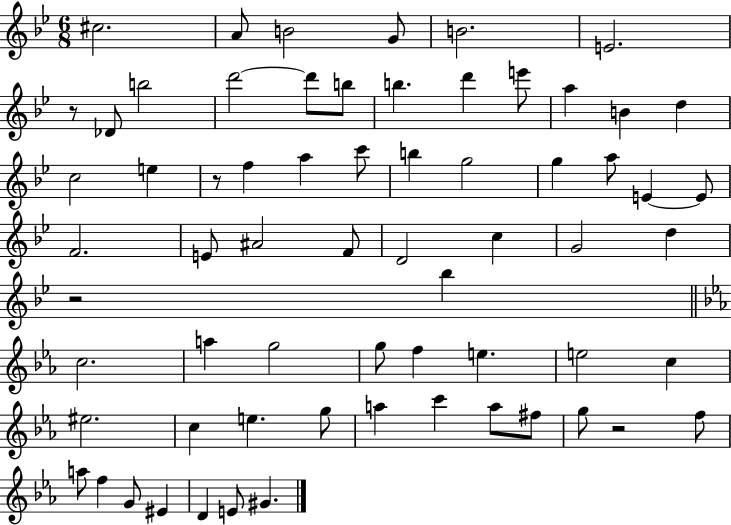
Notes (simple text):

C#5/h. A4/e B4/h G4/e B4/h. E4/h. R/e Db4/e B5/h D6/h D6/e B5/e B5/q. D6/q E6/e A5/q B4/q D5/q C5/h E5/q R/e F5/q A5/q C6/e B5/q G5/h G5/q A5/e E4/q E4/e F4/h. E4/e A#4/h F4/e D4/h C5/q G4/h D5/q R/h Bb5/q C5/h. A5/q G5/h G5/e F5/q E5/q. E5/h C5/q E#5/h. C5/q E5/q. G5/e A5/q C6/q A5/e F#5/e G5/e R/h F5/e A5/e F5/q G4/e E#4/q D4/q E4/e G#4/q.